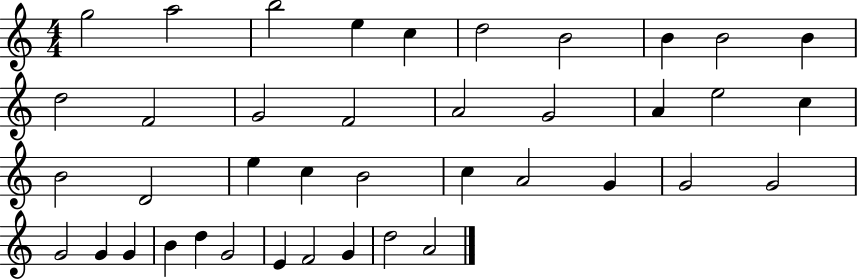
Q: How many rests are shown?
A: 0